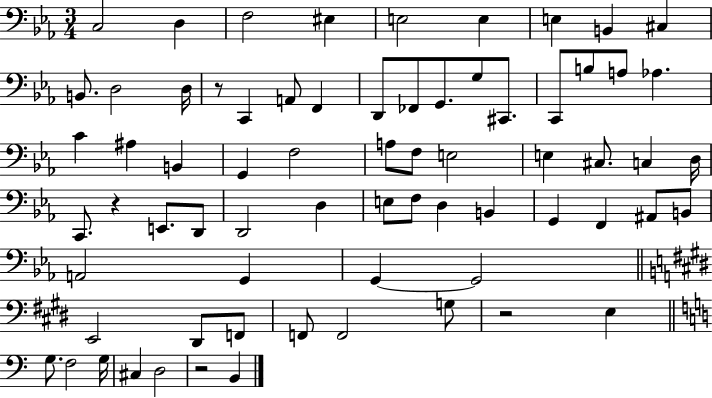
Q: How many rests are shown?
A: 4